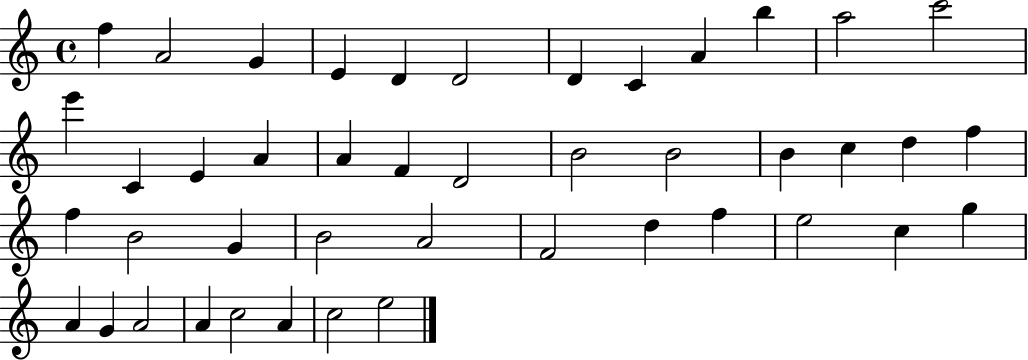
F5/q A4/h G4/q E4/q D4/q D4/h D4/q C4/q A4/q B5/q A5/h C6/h E6/q C4/q E4/q A4/q A4/q F4/q D4/h B4/h B4/h B4/q C5/q D5/q F5/q F5/q B4/h G4/q B4/h A4/h F4/h D5/q F5/q E5/h C5/q G5/q A4/q G4/q A4/h A4/q C5/h A4/q C5/h E5/h